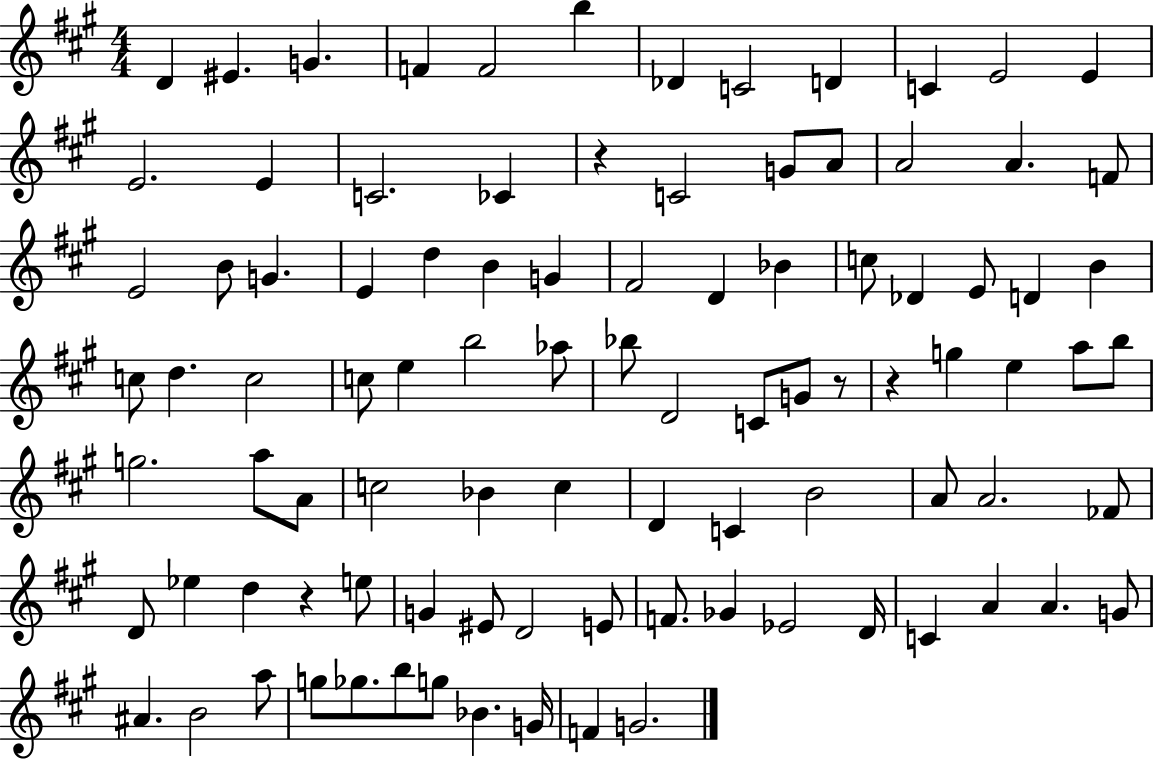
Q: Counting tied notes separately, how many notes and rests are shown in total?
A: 95